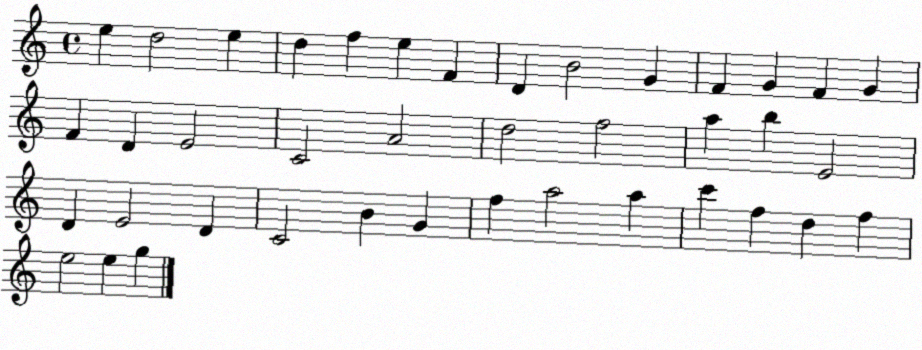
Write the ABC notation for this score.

X:1
T:
M:C
L:1/8
K:C
e2 d4 e2 | d2 f2 e2 F2 | D2 B4 G2 | F2 G2 F2 G2 |
F2 D2 E4 | C4 A4 | d4 f4 | a2 b2 E4 |
D2 E4 D2 | C4 B2 G2 | f2 a4 a2 | c'2 f2 d2 f2 |
e4 e2 g2 |]